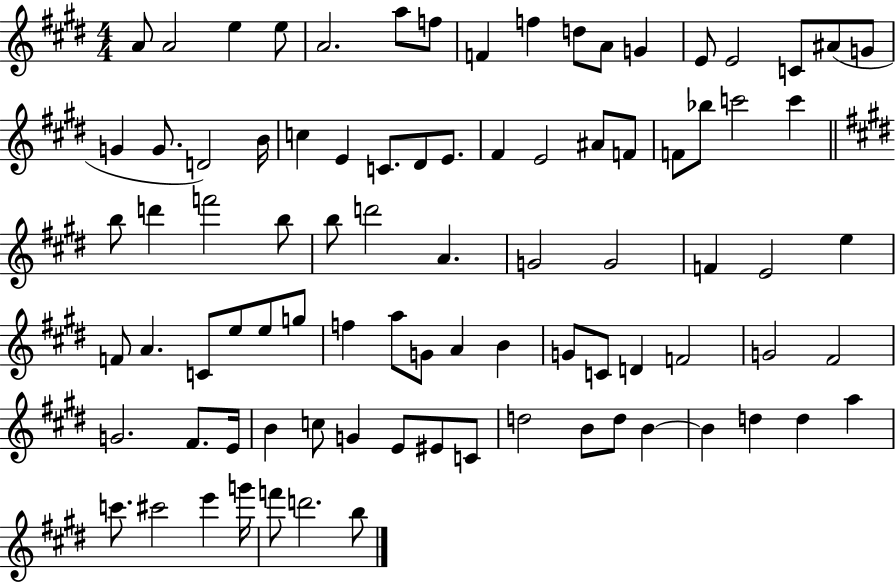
A4/e A4/h E5/q E5/e A4/h. A5/e F5/e F4/q F5/q D5/e A4/e G4/q E4/e E4/h C4/e A#4/e G4/e G4/q G4/e. D4/h B4/s C5/q E4/q C4/e. D#4/e E4/e. F#4/q E4/h A#4/e F4/e F4/e Bb5/e C6/h C6/q B5/e D6/q F6/h B5/e B5/e D6/h A4/q. G4/h G4/h F4/q E4/h E5/q F4/e A4/q. C4/e E5/e E5/e G5/e F5/q A5/e G4/e A4/q B4/q G4/e C4/e D4/q F4/h G4/h F#4/h G4/h. F#4/e. E4/s B4/q C5/e G4/q E4/e E#4/e C4/e D5/h B4/e D5/e B4/q B4/q D5/q D5/q A5/q C6/e. C#6/h E6/q G6/s F6/e D6/h. B5/e